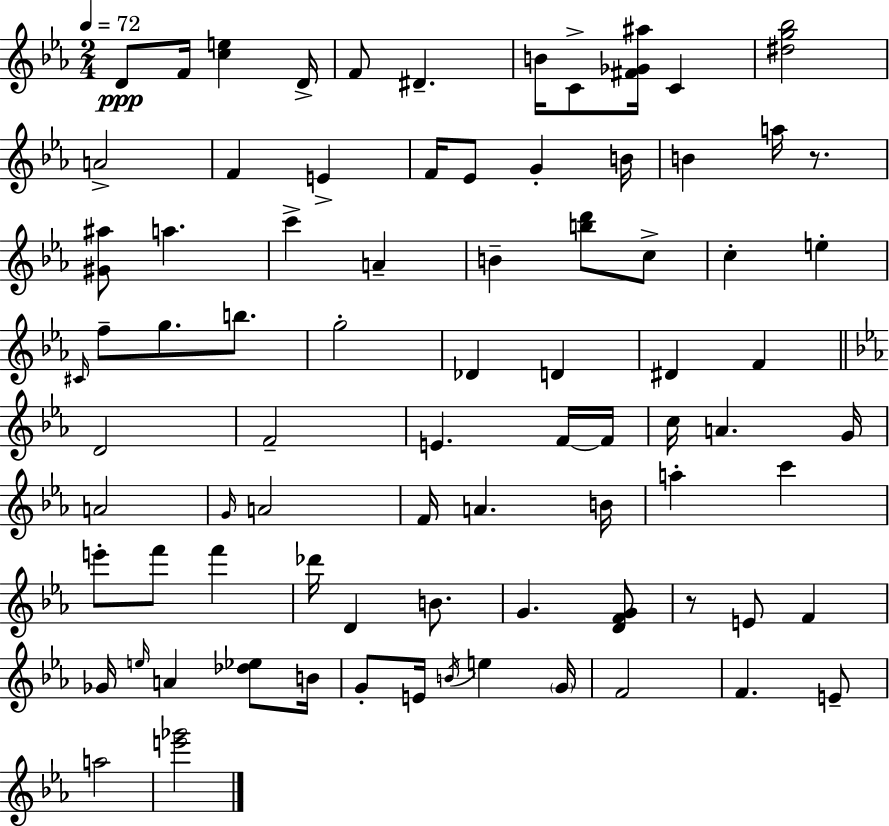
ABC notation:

X:1
T:
M:2/4
L:1/8
Q:1/4=72
K:Eb
!ppp!D F/2 [c=e]2 !accent!D/2 | F !tenuto!^D3 | =B/2 !accent!C [^F_G^a]/2 C2 | [^dgb]4 |
!accent!=A4 | F2 !accent!=E2 | F/2 E .G2 =B/2 | =B2 =a/2 z3/2 |
[^G^a] =a3 | !accent!c'2 !tenuto!=A2 | !tenuto!=B2 [=bd'] !accent!c | .c2 .=e2 |
{^C/2} !tenuto!f g3/2 =b3/2 | .g4 | _D2 =D2 | ^D2 F2 ||
K:Eb
D4 | !tenuto!F4 | =E3 F/2- F/2 | c/2 =A3 G/2 |
=A4 | {G/2} =A4 | F/2 =A3 =B/2 | .=a2 c'2 |
.=e' f' f'2 | _d'/2 =D2 =B3/2 | G3 [DFG] | z =E F2 |
_G/2 {=e/2} =A2 [_d_e] =B/2 | .G =E/2 {/=B/2} =e2 G/2 | F4 | F3 !tenuto!=E |
=a4 | [=e'_g']4 |]